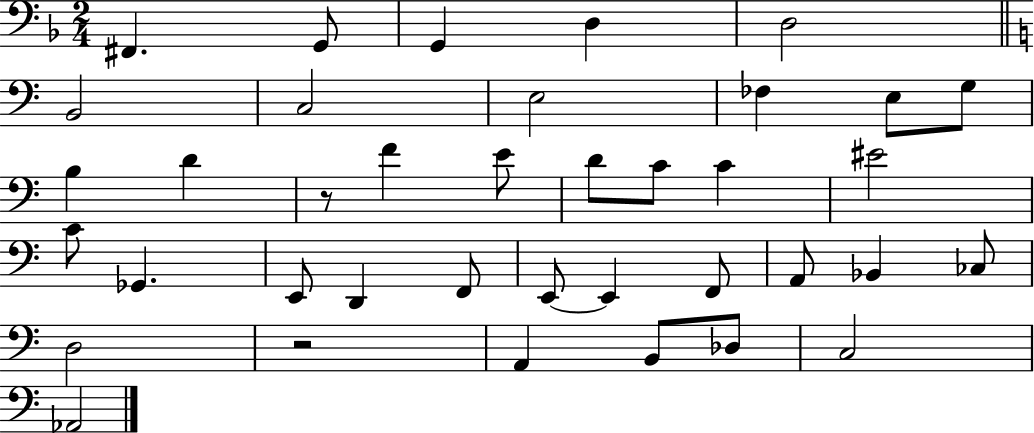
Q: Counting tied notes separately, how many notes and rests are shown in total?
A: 38